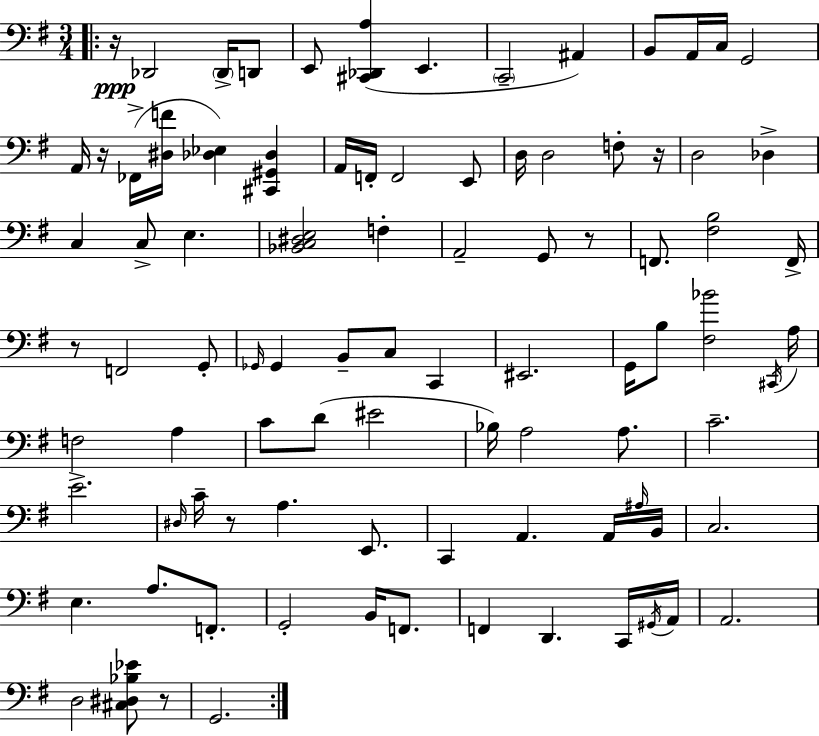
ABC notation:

X:1
T:
M:3/4
L:1/8
K:G clef=bass
|: !ppp!z/2 _D,,4 !accent!_D,,/2 =D,, | E,, ([^C,,_D,,A,]2 E,,3 | !tenuto!C,,4 ^A,,2) | B,, A,,/2 C,/2 G,,4 |
A,,/2 z/2 (!accent!_F,,/2 [^D,=F]/2 [_D,_E,]2) [^C,,^G,,_D,]2 | A,,/2 .=F,,/2 =F,,4 E,, | D,/2 D,4 .=F, z/2 | D,4 !accent!_D,2 |
C,2 !accent!C, E,3 | [_B,,C,^D,E,]4 .=F,2 | !tenuto!A,,4 G,, z | =F,,3/2 [^F,B,]4 !accent!=F,,/2 |
z =F,,4 .G,, | {_G,,/2} _G,,2 !tenuto!B,, C, C,,2 | ^E,,6 | G,,/2 B, [F,_B]4 {/^C,,/2} A,/2 |
=F,4 A,2 | C (D ^E4 | _B,/2) A,4 A,3/2 | !tenuto!C6 |
!accent!E6 | {^D,/2} !tenuto!C/2 z A,3 E,,3/2 | C,,2 A,,3 A,,/2 {^A,/2} B,,/2 | C,6 |
E,3 A,3/2 .=F,,3/2 | .G,,4 B,,/2 =F,,3/2 | =F,,2 D,,3 C,,/2 {/^G,,/2} A,,/2 | A,,6 |
D,4 [^C,^D,_B,_E] z | G,,6 :|